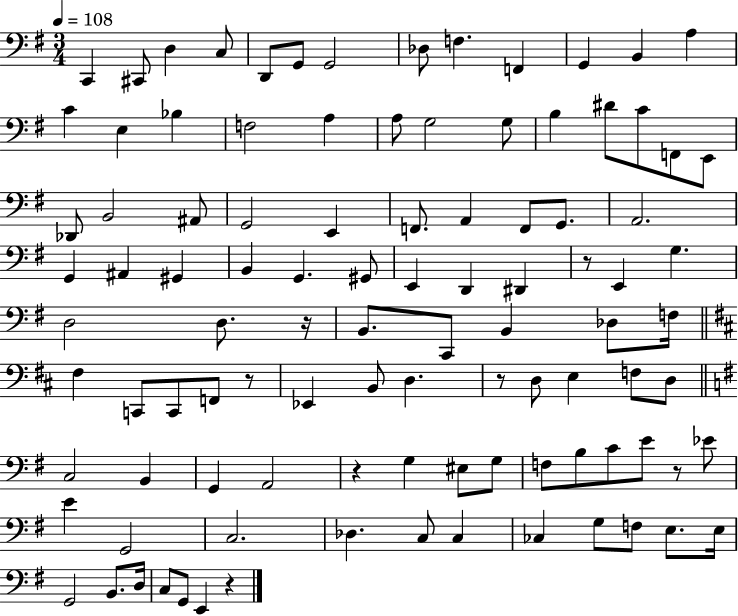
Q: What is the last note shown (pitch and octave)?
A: E2